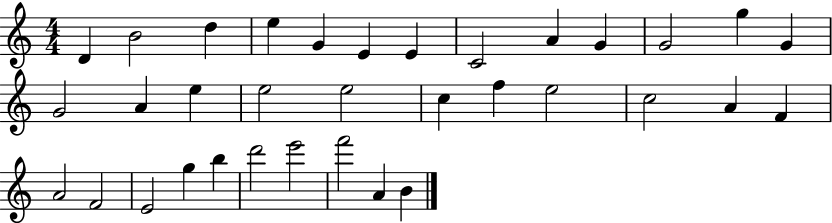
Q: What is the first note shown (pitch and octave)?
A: D4